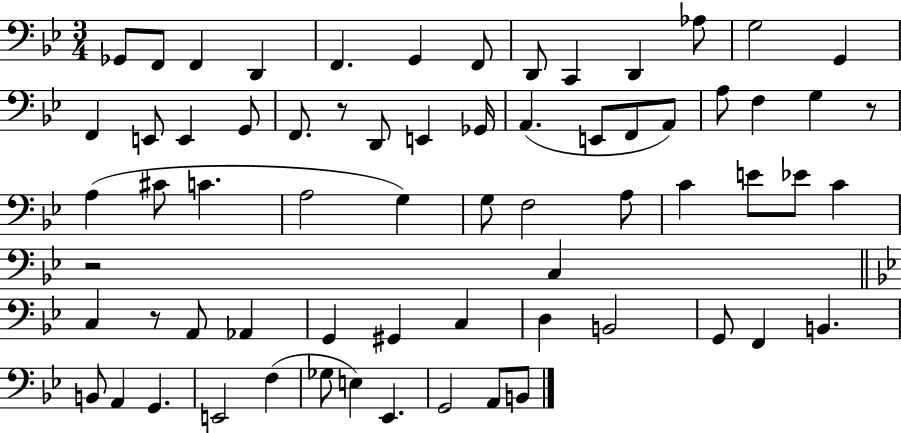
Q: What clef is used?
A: bass